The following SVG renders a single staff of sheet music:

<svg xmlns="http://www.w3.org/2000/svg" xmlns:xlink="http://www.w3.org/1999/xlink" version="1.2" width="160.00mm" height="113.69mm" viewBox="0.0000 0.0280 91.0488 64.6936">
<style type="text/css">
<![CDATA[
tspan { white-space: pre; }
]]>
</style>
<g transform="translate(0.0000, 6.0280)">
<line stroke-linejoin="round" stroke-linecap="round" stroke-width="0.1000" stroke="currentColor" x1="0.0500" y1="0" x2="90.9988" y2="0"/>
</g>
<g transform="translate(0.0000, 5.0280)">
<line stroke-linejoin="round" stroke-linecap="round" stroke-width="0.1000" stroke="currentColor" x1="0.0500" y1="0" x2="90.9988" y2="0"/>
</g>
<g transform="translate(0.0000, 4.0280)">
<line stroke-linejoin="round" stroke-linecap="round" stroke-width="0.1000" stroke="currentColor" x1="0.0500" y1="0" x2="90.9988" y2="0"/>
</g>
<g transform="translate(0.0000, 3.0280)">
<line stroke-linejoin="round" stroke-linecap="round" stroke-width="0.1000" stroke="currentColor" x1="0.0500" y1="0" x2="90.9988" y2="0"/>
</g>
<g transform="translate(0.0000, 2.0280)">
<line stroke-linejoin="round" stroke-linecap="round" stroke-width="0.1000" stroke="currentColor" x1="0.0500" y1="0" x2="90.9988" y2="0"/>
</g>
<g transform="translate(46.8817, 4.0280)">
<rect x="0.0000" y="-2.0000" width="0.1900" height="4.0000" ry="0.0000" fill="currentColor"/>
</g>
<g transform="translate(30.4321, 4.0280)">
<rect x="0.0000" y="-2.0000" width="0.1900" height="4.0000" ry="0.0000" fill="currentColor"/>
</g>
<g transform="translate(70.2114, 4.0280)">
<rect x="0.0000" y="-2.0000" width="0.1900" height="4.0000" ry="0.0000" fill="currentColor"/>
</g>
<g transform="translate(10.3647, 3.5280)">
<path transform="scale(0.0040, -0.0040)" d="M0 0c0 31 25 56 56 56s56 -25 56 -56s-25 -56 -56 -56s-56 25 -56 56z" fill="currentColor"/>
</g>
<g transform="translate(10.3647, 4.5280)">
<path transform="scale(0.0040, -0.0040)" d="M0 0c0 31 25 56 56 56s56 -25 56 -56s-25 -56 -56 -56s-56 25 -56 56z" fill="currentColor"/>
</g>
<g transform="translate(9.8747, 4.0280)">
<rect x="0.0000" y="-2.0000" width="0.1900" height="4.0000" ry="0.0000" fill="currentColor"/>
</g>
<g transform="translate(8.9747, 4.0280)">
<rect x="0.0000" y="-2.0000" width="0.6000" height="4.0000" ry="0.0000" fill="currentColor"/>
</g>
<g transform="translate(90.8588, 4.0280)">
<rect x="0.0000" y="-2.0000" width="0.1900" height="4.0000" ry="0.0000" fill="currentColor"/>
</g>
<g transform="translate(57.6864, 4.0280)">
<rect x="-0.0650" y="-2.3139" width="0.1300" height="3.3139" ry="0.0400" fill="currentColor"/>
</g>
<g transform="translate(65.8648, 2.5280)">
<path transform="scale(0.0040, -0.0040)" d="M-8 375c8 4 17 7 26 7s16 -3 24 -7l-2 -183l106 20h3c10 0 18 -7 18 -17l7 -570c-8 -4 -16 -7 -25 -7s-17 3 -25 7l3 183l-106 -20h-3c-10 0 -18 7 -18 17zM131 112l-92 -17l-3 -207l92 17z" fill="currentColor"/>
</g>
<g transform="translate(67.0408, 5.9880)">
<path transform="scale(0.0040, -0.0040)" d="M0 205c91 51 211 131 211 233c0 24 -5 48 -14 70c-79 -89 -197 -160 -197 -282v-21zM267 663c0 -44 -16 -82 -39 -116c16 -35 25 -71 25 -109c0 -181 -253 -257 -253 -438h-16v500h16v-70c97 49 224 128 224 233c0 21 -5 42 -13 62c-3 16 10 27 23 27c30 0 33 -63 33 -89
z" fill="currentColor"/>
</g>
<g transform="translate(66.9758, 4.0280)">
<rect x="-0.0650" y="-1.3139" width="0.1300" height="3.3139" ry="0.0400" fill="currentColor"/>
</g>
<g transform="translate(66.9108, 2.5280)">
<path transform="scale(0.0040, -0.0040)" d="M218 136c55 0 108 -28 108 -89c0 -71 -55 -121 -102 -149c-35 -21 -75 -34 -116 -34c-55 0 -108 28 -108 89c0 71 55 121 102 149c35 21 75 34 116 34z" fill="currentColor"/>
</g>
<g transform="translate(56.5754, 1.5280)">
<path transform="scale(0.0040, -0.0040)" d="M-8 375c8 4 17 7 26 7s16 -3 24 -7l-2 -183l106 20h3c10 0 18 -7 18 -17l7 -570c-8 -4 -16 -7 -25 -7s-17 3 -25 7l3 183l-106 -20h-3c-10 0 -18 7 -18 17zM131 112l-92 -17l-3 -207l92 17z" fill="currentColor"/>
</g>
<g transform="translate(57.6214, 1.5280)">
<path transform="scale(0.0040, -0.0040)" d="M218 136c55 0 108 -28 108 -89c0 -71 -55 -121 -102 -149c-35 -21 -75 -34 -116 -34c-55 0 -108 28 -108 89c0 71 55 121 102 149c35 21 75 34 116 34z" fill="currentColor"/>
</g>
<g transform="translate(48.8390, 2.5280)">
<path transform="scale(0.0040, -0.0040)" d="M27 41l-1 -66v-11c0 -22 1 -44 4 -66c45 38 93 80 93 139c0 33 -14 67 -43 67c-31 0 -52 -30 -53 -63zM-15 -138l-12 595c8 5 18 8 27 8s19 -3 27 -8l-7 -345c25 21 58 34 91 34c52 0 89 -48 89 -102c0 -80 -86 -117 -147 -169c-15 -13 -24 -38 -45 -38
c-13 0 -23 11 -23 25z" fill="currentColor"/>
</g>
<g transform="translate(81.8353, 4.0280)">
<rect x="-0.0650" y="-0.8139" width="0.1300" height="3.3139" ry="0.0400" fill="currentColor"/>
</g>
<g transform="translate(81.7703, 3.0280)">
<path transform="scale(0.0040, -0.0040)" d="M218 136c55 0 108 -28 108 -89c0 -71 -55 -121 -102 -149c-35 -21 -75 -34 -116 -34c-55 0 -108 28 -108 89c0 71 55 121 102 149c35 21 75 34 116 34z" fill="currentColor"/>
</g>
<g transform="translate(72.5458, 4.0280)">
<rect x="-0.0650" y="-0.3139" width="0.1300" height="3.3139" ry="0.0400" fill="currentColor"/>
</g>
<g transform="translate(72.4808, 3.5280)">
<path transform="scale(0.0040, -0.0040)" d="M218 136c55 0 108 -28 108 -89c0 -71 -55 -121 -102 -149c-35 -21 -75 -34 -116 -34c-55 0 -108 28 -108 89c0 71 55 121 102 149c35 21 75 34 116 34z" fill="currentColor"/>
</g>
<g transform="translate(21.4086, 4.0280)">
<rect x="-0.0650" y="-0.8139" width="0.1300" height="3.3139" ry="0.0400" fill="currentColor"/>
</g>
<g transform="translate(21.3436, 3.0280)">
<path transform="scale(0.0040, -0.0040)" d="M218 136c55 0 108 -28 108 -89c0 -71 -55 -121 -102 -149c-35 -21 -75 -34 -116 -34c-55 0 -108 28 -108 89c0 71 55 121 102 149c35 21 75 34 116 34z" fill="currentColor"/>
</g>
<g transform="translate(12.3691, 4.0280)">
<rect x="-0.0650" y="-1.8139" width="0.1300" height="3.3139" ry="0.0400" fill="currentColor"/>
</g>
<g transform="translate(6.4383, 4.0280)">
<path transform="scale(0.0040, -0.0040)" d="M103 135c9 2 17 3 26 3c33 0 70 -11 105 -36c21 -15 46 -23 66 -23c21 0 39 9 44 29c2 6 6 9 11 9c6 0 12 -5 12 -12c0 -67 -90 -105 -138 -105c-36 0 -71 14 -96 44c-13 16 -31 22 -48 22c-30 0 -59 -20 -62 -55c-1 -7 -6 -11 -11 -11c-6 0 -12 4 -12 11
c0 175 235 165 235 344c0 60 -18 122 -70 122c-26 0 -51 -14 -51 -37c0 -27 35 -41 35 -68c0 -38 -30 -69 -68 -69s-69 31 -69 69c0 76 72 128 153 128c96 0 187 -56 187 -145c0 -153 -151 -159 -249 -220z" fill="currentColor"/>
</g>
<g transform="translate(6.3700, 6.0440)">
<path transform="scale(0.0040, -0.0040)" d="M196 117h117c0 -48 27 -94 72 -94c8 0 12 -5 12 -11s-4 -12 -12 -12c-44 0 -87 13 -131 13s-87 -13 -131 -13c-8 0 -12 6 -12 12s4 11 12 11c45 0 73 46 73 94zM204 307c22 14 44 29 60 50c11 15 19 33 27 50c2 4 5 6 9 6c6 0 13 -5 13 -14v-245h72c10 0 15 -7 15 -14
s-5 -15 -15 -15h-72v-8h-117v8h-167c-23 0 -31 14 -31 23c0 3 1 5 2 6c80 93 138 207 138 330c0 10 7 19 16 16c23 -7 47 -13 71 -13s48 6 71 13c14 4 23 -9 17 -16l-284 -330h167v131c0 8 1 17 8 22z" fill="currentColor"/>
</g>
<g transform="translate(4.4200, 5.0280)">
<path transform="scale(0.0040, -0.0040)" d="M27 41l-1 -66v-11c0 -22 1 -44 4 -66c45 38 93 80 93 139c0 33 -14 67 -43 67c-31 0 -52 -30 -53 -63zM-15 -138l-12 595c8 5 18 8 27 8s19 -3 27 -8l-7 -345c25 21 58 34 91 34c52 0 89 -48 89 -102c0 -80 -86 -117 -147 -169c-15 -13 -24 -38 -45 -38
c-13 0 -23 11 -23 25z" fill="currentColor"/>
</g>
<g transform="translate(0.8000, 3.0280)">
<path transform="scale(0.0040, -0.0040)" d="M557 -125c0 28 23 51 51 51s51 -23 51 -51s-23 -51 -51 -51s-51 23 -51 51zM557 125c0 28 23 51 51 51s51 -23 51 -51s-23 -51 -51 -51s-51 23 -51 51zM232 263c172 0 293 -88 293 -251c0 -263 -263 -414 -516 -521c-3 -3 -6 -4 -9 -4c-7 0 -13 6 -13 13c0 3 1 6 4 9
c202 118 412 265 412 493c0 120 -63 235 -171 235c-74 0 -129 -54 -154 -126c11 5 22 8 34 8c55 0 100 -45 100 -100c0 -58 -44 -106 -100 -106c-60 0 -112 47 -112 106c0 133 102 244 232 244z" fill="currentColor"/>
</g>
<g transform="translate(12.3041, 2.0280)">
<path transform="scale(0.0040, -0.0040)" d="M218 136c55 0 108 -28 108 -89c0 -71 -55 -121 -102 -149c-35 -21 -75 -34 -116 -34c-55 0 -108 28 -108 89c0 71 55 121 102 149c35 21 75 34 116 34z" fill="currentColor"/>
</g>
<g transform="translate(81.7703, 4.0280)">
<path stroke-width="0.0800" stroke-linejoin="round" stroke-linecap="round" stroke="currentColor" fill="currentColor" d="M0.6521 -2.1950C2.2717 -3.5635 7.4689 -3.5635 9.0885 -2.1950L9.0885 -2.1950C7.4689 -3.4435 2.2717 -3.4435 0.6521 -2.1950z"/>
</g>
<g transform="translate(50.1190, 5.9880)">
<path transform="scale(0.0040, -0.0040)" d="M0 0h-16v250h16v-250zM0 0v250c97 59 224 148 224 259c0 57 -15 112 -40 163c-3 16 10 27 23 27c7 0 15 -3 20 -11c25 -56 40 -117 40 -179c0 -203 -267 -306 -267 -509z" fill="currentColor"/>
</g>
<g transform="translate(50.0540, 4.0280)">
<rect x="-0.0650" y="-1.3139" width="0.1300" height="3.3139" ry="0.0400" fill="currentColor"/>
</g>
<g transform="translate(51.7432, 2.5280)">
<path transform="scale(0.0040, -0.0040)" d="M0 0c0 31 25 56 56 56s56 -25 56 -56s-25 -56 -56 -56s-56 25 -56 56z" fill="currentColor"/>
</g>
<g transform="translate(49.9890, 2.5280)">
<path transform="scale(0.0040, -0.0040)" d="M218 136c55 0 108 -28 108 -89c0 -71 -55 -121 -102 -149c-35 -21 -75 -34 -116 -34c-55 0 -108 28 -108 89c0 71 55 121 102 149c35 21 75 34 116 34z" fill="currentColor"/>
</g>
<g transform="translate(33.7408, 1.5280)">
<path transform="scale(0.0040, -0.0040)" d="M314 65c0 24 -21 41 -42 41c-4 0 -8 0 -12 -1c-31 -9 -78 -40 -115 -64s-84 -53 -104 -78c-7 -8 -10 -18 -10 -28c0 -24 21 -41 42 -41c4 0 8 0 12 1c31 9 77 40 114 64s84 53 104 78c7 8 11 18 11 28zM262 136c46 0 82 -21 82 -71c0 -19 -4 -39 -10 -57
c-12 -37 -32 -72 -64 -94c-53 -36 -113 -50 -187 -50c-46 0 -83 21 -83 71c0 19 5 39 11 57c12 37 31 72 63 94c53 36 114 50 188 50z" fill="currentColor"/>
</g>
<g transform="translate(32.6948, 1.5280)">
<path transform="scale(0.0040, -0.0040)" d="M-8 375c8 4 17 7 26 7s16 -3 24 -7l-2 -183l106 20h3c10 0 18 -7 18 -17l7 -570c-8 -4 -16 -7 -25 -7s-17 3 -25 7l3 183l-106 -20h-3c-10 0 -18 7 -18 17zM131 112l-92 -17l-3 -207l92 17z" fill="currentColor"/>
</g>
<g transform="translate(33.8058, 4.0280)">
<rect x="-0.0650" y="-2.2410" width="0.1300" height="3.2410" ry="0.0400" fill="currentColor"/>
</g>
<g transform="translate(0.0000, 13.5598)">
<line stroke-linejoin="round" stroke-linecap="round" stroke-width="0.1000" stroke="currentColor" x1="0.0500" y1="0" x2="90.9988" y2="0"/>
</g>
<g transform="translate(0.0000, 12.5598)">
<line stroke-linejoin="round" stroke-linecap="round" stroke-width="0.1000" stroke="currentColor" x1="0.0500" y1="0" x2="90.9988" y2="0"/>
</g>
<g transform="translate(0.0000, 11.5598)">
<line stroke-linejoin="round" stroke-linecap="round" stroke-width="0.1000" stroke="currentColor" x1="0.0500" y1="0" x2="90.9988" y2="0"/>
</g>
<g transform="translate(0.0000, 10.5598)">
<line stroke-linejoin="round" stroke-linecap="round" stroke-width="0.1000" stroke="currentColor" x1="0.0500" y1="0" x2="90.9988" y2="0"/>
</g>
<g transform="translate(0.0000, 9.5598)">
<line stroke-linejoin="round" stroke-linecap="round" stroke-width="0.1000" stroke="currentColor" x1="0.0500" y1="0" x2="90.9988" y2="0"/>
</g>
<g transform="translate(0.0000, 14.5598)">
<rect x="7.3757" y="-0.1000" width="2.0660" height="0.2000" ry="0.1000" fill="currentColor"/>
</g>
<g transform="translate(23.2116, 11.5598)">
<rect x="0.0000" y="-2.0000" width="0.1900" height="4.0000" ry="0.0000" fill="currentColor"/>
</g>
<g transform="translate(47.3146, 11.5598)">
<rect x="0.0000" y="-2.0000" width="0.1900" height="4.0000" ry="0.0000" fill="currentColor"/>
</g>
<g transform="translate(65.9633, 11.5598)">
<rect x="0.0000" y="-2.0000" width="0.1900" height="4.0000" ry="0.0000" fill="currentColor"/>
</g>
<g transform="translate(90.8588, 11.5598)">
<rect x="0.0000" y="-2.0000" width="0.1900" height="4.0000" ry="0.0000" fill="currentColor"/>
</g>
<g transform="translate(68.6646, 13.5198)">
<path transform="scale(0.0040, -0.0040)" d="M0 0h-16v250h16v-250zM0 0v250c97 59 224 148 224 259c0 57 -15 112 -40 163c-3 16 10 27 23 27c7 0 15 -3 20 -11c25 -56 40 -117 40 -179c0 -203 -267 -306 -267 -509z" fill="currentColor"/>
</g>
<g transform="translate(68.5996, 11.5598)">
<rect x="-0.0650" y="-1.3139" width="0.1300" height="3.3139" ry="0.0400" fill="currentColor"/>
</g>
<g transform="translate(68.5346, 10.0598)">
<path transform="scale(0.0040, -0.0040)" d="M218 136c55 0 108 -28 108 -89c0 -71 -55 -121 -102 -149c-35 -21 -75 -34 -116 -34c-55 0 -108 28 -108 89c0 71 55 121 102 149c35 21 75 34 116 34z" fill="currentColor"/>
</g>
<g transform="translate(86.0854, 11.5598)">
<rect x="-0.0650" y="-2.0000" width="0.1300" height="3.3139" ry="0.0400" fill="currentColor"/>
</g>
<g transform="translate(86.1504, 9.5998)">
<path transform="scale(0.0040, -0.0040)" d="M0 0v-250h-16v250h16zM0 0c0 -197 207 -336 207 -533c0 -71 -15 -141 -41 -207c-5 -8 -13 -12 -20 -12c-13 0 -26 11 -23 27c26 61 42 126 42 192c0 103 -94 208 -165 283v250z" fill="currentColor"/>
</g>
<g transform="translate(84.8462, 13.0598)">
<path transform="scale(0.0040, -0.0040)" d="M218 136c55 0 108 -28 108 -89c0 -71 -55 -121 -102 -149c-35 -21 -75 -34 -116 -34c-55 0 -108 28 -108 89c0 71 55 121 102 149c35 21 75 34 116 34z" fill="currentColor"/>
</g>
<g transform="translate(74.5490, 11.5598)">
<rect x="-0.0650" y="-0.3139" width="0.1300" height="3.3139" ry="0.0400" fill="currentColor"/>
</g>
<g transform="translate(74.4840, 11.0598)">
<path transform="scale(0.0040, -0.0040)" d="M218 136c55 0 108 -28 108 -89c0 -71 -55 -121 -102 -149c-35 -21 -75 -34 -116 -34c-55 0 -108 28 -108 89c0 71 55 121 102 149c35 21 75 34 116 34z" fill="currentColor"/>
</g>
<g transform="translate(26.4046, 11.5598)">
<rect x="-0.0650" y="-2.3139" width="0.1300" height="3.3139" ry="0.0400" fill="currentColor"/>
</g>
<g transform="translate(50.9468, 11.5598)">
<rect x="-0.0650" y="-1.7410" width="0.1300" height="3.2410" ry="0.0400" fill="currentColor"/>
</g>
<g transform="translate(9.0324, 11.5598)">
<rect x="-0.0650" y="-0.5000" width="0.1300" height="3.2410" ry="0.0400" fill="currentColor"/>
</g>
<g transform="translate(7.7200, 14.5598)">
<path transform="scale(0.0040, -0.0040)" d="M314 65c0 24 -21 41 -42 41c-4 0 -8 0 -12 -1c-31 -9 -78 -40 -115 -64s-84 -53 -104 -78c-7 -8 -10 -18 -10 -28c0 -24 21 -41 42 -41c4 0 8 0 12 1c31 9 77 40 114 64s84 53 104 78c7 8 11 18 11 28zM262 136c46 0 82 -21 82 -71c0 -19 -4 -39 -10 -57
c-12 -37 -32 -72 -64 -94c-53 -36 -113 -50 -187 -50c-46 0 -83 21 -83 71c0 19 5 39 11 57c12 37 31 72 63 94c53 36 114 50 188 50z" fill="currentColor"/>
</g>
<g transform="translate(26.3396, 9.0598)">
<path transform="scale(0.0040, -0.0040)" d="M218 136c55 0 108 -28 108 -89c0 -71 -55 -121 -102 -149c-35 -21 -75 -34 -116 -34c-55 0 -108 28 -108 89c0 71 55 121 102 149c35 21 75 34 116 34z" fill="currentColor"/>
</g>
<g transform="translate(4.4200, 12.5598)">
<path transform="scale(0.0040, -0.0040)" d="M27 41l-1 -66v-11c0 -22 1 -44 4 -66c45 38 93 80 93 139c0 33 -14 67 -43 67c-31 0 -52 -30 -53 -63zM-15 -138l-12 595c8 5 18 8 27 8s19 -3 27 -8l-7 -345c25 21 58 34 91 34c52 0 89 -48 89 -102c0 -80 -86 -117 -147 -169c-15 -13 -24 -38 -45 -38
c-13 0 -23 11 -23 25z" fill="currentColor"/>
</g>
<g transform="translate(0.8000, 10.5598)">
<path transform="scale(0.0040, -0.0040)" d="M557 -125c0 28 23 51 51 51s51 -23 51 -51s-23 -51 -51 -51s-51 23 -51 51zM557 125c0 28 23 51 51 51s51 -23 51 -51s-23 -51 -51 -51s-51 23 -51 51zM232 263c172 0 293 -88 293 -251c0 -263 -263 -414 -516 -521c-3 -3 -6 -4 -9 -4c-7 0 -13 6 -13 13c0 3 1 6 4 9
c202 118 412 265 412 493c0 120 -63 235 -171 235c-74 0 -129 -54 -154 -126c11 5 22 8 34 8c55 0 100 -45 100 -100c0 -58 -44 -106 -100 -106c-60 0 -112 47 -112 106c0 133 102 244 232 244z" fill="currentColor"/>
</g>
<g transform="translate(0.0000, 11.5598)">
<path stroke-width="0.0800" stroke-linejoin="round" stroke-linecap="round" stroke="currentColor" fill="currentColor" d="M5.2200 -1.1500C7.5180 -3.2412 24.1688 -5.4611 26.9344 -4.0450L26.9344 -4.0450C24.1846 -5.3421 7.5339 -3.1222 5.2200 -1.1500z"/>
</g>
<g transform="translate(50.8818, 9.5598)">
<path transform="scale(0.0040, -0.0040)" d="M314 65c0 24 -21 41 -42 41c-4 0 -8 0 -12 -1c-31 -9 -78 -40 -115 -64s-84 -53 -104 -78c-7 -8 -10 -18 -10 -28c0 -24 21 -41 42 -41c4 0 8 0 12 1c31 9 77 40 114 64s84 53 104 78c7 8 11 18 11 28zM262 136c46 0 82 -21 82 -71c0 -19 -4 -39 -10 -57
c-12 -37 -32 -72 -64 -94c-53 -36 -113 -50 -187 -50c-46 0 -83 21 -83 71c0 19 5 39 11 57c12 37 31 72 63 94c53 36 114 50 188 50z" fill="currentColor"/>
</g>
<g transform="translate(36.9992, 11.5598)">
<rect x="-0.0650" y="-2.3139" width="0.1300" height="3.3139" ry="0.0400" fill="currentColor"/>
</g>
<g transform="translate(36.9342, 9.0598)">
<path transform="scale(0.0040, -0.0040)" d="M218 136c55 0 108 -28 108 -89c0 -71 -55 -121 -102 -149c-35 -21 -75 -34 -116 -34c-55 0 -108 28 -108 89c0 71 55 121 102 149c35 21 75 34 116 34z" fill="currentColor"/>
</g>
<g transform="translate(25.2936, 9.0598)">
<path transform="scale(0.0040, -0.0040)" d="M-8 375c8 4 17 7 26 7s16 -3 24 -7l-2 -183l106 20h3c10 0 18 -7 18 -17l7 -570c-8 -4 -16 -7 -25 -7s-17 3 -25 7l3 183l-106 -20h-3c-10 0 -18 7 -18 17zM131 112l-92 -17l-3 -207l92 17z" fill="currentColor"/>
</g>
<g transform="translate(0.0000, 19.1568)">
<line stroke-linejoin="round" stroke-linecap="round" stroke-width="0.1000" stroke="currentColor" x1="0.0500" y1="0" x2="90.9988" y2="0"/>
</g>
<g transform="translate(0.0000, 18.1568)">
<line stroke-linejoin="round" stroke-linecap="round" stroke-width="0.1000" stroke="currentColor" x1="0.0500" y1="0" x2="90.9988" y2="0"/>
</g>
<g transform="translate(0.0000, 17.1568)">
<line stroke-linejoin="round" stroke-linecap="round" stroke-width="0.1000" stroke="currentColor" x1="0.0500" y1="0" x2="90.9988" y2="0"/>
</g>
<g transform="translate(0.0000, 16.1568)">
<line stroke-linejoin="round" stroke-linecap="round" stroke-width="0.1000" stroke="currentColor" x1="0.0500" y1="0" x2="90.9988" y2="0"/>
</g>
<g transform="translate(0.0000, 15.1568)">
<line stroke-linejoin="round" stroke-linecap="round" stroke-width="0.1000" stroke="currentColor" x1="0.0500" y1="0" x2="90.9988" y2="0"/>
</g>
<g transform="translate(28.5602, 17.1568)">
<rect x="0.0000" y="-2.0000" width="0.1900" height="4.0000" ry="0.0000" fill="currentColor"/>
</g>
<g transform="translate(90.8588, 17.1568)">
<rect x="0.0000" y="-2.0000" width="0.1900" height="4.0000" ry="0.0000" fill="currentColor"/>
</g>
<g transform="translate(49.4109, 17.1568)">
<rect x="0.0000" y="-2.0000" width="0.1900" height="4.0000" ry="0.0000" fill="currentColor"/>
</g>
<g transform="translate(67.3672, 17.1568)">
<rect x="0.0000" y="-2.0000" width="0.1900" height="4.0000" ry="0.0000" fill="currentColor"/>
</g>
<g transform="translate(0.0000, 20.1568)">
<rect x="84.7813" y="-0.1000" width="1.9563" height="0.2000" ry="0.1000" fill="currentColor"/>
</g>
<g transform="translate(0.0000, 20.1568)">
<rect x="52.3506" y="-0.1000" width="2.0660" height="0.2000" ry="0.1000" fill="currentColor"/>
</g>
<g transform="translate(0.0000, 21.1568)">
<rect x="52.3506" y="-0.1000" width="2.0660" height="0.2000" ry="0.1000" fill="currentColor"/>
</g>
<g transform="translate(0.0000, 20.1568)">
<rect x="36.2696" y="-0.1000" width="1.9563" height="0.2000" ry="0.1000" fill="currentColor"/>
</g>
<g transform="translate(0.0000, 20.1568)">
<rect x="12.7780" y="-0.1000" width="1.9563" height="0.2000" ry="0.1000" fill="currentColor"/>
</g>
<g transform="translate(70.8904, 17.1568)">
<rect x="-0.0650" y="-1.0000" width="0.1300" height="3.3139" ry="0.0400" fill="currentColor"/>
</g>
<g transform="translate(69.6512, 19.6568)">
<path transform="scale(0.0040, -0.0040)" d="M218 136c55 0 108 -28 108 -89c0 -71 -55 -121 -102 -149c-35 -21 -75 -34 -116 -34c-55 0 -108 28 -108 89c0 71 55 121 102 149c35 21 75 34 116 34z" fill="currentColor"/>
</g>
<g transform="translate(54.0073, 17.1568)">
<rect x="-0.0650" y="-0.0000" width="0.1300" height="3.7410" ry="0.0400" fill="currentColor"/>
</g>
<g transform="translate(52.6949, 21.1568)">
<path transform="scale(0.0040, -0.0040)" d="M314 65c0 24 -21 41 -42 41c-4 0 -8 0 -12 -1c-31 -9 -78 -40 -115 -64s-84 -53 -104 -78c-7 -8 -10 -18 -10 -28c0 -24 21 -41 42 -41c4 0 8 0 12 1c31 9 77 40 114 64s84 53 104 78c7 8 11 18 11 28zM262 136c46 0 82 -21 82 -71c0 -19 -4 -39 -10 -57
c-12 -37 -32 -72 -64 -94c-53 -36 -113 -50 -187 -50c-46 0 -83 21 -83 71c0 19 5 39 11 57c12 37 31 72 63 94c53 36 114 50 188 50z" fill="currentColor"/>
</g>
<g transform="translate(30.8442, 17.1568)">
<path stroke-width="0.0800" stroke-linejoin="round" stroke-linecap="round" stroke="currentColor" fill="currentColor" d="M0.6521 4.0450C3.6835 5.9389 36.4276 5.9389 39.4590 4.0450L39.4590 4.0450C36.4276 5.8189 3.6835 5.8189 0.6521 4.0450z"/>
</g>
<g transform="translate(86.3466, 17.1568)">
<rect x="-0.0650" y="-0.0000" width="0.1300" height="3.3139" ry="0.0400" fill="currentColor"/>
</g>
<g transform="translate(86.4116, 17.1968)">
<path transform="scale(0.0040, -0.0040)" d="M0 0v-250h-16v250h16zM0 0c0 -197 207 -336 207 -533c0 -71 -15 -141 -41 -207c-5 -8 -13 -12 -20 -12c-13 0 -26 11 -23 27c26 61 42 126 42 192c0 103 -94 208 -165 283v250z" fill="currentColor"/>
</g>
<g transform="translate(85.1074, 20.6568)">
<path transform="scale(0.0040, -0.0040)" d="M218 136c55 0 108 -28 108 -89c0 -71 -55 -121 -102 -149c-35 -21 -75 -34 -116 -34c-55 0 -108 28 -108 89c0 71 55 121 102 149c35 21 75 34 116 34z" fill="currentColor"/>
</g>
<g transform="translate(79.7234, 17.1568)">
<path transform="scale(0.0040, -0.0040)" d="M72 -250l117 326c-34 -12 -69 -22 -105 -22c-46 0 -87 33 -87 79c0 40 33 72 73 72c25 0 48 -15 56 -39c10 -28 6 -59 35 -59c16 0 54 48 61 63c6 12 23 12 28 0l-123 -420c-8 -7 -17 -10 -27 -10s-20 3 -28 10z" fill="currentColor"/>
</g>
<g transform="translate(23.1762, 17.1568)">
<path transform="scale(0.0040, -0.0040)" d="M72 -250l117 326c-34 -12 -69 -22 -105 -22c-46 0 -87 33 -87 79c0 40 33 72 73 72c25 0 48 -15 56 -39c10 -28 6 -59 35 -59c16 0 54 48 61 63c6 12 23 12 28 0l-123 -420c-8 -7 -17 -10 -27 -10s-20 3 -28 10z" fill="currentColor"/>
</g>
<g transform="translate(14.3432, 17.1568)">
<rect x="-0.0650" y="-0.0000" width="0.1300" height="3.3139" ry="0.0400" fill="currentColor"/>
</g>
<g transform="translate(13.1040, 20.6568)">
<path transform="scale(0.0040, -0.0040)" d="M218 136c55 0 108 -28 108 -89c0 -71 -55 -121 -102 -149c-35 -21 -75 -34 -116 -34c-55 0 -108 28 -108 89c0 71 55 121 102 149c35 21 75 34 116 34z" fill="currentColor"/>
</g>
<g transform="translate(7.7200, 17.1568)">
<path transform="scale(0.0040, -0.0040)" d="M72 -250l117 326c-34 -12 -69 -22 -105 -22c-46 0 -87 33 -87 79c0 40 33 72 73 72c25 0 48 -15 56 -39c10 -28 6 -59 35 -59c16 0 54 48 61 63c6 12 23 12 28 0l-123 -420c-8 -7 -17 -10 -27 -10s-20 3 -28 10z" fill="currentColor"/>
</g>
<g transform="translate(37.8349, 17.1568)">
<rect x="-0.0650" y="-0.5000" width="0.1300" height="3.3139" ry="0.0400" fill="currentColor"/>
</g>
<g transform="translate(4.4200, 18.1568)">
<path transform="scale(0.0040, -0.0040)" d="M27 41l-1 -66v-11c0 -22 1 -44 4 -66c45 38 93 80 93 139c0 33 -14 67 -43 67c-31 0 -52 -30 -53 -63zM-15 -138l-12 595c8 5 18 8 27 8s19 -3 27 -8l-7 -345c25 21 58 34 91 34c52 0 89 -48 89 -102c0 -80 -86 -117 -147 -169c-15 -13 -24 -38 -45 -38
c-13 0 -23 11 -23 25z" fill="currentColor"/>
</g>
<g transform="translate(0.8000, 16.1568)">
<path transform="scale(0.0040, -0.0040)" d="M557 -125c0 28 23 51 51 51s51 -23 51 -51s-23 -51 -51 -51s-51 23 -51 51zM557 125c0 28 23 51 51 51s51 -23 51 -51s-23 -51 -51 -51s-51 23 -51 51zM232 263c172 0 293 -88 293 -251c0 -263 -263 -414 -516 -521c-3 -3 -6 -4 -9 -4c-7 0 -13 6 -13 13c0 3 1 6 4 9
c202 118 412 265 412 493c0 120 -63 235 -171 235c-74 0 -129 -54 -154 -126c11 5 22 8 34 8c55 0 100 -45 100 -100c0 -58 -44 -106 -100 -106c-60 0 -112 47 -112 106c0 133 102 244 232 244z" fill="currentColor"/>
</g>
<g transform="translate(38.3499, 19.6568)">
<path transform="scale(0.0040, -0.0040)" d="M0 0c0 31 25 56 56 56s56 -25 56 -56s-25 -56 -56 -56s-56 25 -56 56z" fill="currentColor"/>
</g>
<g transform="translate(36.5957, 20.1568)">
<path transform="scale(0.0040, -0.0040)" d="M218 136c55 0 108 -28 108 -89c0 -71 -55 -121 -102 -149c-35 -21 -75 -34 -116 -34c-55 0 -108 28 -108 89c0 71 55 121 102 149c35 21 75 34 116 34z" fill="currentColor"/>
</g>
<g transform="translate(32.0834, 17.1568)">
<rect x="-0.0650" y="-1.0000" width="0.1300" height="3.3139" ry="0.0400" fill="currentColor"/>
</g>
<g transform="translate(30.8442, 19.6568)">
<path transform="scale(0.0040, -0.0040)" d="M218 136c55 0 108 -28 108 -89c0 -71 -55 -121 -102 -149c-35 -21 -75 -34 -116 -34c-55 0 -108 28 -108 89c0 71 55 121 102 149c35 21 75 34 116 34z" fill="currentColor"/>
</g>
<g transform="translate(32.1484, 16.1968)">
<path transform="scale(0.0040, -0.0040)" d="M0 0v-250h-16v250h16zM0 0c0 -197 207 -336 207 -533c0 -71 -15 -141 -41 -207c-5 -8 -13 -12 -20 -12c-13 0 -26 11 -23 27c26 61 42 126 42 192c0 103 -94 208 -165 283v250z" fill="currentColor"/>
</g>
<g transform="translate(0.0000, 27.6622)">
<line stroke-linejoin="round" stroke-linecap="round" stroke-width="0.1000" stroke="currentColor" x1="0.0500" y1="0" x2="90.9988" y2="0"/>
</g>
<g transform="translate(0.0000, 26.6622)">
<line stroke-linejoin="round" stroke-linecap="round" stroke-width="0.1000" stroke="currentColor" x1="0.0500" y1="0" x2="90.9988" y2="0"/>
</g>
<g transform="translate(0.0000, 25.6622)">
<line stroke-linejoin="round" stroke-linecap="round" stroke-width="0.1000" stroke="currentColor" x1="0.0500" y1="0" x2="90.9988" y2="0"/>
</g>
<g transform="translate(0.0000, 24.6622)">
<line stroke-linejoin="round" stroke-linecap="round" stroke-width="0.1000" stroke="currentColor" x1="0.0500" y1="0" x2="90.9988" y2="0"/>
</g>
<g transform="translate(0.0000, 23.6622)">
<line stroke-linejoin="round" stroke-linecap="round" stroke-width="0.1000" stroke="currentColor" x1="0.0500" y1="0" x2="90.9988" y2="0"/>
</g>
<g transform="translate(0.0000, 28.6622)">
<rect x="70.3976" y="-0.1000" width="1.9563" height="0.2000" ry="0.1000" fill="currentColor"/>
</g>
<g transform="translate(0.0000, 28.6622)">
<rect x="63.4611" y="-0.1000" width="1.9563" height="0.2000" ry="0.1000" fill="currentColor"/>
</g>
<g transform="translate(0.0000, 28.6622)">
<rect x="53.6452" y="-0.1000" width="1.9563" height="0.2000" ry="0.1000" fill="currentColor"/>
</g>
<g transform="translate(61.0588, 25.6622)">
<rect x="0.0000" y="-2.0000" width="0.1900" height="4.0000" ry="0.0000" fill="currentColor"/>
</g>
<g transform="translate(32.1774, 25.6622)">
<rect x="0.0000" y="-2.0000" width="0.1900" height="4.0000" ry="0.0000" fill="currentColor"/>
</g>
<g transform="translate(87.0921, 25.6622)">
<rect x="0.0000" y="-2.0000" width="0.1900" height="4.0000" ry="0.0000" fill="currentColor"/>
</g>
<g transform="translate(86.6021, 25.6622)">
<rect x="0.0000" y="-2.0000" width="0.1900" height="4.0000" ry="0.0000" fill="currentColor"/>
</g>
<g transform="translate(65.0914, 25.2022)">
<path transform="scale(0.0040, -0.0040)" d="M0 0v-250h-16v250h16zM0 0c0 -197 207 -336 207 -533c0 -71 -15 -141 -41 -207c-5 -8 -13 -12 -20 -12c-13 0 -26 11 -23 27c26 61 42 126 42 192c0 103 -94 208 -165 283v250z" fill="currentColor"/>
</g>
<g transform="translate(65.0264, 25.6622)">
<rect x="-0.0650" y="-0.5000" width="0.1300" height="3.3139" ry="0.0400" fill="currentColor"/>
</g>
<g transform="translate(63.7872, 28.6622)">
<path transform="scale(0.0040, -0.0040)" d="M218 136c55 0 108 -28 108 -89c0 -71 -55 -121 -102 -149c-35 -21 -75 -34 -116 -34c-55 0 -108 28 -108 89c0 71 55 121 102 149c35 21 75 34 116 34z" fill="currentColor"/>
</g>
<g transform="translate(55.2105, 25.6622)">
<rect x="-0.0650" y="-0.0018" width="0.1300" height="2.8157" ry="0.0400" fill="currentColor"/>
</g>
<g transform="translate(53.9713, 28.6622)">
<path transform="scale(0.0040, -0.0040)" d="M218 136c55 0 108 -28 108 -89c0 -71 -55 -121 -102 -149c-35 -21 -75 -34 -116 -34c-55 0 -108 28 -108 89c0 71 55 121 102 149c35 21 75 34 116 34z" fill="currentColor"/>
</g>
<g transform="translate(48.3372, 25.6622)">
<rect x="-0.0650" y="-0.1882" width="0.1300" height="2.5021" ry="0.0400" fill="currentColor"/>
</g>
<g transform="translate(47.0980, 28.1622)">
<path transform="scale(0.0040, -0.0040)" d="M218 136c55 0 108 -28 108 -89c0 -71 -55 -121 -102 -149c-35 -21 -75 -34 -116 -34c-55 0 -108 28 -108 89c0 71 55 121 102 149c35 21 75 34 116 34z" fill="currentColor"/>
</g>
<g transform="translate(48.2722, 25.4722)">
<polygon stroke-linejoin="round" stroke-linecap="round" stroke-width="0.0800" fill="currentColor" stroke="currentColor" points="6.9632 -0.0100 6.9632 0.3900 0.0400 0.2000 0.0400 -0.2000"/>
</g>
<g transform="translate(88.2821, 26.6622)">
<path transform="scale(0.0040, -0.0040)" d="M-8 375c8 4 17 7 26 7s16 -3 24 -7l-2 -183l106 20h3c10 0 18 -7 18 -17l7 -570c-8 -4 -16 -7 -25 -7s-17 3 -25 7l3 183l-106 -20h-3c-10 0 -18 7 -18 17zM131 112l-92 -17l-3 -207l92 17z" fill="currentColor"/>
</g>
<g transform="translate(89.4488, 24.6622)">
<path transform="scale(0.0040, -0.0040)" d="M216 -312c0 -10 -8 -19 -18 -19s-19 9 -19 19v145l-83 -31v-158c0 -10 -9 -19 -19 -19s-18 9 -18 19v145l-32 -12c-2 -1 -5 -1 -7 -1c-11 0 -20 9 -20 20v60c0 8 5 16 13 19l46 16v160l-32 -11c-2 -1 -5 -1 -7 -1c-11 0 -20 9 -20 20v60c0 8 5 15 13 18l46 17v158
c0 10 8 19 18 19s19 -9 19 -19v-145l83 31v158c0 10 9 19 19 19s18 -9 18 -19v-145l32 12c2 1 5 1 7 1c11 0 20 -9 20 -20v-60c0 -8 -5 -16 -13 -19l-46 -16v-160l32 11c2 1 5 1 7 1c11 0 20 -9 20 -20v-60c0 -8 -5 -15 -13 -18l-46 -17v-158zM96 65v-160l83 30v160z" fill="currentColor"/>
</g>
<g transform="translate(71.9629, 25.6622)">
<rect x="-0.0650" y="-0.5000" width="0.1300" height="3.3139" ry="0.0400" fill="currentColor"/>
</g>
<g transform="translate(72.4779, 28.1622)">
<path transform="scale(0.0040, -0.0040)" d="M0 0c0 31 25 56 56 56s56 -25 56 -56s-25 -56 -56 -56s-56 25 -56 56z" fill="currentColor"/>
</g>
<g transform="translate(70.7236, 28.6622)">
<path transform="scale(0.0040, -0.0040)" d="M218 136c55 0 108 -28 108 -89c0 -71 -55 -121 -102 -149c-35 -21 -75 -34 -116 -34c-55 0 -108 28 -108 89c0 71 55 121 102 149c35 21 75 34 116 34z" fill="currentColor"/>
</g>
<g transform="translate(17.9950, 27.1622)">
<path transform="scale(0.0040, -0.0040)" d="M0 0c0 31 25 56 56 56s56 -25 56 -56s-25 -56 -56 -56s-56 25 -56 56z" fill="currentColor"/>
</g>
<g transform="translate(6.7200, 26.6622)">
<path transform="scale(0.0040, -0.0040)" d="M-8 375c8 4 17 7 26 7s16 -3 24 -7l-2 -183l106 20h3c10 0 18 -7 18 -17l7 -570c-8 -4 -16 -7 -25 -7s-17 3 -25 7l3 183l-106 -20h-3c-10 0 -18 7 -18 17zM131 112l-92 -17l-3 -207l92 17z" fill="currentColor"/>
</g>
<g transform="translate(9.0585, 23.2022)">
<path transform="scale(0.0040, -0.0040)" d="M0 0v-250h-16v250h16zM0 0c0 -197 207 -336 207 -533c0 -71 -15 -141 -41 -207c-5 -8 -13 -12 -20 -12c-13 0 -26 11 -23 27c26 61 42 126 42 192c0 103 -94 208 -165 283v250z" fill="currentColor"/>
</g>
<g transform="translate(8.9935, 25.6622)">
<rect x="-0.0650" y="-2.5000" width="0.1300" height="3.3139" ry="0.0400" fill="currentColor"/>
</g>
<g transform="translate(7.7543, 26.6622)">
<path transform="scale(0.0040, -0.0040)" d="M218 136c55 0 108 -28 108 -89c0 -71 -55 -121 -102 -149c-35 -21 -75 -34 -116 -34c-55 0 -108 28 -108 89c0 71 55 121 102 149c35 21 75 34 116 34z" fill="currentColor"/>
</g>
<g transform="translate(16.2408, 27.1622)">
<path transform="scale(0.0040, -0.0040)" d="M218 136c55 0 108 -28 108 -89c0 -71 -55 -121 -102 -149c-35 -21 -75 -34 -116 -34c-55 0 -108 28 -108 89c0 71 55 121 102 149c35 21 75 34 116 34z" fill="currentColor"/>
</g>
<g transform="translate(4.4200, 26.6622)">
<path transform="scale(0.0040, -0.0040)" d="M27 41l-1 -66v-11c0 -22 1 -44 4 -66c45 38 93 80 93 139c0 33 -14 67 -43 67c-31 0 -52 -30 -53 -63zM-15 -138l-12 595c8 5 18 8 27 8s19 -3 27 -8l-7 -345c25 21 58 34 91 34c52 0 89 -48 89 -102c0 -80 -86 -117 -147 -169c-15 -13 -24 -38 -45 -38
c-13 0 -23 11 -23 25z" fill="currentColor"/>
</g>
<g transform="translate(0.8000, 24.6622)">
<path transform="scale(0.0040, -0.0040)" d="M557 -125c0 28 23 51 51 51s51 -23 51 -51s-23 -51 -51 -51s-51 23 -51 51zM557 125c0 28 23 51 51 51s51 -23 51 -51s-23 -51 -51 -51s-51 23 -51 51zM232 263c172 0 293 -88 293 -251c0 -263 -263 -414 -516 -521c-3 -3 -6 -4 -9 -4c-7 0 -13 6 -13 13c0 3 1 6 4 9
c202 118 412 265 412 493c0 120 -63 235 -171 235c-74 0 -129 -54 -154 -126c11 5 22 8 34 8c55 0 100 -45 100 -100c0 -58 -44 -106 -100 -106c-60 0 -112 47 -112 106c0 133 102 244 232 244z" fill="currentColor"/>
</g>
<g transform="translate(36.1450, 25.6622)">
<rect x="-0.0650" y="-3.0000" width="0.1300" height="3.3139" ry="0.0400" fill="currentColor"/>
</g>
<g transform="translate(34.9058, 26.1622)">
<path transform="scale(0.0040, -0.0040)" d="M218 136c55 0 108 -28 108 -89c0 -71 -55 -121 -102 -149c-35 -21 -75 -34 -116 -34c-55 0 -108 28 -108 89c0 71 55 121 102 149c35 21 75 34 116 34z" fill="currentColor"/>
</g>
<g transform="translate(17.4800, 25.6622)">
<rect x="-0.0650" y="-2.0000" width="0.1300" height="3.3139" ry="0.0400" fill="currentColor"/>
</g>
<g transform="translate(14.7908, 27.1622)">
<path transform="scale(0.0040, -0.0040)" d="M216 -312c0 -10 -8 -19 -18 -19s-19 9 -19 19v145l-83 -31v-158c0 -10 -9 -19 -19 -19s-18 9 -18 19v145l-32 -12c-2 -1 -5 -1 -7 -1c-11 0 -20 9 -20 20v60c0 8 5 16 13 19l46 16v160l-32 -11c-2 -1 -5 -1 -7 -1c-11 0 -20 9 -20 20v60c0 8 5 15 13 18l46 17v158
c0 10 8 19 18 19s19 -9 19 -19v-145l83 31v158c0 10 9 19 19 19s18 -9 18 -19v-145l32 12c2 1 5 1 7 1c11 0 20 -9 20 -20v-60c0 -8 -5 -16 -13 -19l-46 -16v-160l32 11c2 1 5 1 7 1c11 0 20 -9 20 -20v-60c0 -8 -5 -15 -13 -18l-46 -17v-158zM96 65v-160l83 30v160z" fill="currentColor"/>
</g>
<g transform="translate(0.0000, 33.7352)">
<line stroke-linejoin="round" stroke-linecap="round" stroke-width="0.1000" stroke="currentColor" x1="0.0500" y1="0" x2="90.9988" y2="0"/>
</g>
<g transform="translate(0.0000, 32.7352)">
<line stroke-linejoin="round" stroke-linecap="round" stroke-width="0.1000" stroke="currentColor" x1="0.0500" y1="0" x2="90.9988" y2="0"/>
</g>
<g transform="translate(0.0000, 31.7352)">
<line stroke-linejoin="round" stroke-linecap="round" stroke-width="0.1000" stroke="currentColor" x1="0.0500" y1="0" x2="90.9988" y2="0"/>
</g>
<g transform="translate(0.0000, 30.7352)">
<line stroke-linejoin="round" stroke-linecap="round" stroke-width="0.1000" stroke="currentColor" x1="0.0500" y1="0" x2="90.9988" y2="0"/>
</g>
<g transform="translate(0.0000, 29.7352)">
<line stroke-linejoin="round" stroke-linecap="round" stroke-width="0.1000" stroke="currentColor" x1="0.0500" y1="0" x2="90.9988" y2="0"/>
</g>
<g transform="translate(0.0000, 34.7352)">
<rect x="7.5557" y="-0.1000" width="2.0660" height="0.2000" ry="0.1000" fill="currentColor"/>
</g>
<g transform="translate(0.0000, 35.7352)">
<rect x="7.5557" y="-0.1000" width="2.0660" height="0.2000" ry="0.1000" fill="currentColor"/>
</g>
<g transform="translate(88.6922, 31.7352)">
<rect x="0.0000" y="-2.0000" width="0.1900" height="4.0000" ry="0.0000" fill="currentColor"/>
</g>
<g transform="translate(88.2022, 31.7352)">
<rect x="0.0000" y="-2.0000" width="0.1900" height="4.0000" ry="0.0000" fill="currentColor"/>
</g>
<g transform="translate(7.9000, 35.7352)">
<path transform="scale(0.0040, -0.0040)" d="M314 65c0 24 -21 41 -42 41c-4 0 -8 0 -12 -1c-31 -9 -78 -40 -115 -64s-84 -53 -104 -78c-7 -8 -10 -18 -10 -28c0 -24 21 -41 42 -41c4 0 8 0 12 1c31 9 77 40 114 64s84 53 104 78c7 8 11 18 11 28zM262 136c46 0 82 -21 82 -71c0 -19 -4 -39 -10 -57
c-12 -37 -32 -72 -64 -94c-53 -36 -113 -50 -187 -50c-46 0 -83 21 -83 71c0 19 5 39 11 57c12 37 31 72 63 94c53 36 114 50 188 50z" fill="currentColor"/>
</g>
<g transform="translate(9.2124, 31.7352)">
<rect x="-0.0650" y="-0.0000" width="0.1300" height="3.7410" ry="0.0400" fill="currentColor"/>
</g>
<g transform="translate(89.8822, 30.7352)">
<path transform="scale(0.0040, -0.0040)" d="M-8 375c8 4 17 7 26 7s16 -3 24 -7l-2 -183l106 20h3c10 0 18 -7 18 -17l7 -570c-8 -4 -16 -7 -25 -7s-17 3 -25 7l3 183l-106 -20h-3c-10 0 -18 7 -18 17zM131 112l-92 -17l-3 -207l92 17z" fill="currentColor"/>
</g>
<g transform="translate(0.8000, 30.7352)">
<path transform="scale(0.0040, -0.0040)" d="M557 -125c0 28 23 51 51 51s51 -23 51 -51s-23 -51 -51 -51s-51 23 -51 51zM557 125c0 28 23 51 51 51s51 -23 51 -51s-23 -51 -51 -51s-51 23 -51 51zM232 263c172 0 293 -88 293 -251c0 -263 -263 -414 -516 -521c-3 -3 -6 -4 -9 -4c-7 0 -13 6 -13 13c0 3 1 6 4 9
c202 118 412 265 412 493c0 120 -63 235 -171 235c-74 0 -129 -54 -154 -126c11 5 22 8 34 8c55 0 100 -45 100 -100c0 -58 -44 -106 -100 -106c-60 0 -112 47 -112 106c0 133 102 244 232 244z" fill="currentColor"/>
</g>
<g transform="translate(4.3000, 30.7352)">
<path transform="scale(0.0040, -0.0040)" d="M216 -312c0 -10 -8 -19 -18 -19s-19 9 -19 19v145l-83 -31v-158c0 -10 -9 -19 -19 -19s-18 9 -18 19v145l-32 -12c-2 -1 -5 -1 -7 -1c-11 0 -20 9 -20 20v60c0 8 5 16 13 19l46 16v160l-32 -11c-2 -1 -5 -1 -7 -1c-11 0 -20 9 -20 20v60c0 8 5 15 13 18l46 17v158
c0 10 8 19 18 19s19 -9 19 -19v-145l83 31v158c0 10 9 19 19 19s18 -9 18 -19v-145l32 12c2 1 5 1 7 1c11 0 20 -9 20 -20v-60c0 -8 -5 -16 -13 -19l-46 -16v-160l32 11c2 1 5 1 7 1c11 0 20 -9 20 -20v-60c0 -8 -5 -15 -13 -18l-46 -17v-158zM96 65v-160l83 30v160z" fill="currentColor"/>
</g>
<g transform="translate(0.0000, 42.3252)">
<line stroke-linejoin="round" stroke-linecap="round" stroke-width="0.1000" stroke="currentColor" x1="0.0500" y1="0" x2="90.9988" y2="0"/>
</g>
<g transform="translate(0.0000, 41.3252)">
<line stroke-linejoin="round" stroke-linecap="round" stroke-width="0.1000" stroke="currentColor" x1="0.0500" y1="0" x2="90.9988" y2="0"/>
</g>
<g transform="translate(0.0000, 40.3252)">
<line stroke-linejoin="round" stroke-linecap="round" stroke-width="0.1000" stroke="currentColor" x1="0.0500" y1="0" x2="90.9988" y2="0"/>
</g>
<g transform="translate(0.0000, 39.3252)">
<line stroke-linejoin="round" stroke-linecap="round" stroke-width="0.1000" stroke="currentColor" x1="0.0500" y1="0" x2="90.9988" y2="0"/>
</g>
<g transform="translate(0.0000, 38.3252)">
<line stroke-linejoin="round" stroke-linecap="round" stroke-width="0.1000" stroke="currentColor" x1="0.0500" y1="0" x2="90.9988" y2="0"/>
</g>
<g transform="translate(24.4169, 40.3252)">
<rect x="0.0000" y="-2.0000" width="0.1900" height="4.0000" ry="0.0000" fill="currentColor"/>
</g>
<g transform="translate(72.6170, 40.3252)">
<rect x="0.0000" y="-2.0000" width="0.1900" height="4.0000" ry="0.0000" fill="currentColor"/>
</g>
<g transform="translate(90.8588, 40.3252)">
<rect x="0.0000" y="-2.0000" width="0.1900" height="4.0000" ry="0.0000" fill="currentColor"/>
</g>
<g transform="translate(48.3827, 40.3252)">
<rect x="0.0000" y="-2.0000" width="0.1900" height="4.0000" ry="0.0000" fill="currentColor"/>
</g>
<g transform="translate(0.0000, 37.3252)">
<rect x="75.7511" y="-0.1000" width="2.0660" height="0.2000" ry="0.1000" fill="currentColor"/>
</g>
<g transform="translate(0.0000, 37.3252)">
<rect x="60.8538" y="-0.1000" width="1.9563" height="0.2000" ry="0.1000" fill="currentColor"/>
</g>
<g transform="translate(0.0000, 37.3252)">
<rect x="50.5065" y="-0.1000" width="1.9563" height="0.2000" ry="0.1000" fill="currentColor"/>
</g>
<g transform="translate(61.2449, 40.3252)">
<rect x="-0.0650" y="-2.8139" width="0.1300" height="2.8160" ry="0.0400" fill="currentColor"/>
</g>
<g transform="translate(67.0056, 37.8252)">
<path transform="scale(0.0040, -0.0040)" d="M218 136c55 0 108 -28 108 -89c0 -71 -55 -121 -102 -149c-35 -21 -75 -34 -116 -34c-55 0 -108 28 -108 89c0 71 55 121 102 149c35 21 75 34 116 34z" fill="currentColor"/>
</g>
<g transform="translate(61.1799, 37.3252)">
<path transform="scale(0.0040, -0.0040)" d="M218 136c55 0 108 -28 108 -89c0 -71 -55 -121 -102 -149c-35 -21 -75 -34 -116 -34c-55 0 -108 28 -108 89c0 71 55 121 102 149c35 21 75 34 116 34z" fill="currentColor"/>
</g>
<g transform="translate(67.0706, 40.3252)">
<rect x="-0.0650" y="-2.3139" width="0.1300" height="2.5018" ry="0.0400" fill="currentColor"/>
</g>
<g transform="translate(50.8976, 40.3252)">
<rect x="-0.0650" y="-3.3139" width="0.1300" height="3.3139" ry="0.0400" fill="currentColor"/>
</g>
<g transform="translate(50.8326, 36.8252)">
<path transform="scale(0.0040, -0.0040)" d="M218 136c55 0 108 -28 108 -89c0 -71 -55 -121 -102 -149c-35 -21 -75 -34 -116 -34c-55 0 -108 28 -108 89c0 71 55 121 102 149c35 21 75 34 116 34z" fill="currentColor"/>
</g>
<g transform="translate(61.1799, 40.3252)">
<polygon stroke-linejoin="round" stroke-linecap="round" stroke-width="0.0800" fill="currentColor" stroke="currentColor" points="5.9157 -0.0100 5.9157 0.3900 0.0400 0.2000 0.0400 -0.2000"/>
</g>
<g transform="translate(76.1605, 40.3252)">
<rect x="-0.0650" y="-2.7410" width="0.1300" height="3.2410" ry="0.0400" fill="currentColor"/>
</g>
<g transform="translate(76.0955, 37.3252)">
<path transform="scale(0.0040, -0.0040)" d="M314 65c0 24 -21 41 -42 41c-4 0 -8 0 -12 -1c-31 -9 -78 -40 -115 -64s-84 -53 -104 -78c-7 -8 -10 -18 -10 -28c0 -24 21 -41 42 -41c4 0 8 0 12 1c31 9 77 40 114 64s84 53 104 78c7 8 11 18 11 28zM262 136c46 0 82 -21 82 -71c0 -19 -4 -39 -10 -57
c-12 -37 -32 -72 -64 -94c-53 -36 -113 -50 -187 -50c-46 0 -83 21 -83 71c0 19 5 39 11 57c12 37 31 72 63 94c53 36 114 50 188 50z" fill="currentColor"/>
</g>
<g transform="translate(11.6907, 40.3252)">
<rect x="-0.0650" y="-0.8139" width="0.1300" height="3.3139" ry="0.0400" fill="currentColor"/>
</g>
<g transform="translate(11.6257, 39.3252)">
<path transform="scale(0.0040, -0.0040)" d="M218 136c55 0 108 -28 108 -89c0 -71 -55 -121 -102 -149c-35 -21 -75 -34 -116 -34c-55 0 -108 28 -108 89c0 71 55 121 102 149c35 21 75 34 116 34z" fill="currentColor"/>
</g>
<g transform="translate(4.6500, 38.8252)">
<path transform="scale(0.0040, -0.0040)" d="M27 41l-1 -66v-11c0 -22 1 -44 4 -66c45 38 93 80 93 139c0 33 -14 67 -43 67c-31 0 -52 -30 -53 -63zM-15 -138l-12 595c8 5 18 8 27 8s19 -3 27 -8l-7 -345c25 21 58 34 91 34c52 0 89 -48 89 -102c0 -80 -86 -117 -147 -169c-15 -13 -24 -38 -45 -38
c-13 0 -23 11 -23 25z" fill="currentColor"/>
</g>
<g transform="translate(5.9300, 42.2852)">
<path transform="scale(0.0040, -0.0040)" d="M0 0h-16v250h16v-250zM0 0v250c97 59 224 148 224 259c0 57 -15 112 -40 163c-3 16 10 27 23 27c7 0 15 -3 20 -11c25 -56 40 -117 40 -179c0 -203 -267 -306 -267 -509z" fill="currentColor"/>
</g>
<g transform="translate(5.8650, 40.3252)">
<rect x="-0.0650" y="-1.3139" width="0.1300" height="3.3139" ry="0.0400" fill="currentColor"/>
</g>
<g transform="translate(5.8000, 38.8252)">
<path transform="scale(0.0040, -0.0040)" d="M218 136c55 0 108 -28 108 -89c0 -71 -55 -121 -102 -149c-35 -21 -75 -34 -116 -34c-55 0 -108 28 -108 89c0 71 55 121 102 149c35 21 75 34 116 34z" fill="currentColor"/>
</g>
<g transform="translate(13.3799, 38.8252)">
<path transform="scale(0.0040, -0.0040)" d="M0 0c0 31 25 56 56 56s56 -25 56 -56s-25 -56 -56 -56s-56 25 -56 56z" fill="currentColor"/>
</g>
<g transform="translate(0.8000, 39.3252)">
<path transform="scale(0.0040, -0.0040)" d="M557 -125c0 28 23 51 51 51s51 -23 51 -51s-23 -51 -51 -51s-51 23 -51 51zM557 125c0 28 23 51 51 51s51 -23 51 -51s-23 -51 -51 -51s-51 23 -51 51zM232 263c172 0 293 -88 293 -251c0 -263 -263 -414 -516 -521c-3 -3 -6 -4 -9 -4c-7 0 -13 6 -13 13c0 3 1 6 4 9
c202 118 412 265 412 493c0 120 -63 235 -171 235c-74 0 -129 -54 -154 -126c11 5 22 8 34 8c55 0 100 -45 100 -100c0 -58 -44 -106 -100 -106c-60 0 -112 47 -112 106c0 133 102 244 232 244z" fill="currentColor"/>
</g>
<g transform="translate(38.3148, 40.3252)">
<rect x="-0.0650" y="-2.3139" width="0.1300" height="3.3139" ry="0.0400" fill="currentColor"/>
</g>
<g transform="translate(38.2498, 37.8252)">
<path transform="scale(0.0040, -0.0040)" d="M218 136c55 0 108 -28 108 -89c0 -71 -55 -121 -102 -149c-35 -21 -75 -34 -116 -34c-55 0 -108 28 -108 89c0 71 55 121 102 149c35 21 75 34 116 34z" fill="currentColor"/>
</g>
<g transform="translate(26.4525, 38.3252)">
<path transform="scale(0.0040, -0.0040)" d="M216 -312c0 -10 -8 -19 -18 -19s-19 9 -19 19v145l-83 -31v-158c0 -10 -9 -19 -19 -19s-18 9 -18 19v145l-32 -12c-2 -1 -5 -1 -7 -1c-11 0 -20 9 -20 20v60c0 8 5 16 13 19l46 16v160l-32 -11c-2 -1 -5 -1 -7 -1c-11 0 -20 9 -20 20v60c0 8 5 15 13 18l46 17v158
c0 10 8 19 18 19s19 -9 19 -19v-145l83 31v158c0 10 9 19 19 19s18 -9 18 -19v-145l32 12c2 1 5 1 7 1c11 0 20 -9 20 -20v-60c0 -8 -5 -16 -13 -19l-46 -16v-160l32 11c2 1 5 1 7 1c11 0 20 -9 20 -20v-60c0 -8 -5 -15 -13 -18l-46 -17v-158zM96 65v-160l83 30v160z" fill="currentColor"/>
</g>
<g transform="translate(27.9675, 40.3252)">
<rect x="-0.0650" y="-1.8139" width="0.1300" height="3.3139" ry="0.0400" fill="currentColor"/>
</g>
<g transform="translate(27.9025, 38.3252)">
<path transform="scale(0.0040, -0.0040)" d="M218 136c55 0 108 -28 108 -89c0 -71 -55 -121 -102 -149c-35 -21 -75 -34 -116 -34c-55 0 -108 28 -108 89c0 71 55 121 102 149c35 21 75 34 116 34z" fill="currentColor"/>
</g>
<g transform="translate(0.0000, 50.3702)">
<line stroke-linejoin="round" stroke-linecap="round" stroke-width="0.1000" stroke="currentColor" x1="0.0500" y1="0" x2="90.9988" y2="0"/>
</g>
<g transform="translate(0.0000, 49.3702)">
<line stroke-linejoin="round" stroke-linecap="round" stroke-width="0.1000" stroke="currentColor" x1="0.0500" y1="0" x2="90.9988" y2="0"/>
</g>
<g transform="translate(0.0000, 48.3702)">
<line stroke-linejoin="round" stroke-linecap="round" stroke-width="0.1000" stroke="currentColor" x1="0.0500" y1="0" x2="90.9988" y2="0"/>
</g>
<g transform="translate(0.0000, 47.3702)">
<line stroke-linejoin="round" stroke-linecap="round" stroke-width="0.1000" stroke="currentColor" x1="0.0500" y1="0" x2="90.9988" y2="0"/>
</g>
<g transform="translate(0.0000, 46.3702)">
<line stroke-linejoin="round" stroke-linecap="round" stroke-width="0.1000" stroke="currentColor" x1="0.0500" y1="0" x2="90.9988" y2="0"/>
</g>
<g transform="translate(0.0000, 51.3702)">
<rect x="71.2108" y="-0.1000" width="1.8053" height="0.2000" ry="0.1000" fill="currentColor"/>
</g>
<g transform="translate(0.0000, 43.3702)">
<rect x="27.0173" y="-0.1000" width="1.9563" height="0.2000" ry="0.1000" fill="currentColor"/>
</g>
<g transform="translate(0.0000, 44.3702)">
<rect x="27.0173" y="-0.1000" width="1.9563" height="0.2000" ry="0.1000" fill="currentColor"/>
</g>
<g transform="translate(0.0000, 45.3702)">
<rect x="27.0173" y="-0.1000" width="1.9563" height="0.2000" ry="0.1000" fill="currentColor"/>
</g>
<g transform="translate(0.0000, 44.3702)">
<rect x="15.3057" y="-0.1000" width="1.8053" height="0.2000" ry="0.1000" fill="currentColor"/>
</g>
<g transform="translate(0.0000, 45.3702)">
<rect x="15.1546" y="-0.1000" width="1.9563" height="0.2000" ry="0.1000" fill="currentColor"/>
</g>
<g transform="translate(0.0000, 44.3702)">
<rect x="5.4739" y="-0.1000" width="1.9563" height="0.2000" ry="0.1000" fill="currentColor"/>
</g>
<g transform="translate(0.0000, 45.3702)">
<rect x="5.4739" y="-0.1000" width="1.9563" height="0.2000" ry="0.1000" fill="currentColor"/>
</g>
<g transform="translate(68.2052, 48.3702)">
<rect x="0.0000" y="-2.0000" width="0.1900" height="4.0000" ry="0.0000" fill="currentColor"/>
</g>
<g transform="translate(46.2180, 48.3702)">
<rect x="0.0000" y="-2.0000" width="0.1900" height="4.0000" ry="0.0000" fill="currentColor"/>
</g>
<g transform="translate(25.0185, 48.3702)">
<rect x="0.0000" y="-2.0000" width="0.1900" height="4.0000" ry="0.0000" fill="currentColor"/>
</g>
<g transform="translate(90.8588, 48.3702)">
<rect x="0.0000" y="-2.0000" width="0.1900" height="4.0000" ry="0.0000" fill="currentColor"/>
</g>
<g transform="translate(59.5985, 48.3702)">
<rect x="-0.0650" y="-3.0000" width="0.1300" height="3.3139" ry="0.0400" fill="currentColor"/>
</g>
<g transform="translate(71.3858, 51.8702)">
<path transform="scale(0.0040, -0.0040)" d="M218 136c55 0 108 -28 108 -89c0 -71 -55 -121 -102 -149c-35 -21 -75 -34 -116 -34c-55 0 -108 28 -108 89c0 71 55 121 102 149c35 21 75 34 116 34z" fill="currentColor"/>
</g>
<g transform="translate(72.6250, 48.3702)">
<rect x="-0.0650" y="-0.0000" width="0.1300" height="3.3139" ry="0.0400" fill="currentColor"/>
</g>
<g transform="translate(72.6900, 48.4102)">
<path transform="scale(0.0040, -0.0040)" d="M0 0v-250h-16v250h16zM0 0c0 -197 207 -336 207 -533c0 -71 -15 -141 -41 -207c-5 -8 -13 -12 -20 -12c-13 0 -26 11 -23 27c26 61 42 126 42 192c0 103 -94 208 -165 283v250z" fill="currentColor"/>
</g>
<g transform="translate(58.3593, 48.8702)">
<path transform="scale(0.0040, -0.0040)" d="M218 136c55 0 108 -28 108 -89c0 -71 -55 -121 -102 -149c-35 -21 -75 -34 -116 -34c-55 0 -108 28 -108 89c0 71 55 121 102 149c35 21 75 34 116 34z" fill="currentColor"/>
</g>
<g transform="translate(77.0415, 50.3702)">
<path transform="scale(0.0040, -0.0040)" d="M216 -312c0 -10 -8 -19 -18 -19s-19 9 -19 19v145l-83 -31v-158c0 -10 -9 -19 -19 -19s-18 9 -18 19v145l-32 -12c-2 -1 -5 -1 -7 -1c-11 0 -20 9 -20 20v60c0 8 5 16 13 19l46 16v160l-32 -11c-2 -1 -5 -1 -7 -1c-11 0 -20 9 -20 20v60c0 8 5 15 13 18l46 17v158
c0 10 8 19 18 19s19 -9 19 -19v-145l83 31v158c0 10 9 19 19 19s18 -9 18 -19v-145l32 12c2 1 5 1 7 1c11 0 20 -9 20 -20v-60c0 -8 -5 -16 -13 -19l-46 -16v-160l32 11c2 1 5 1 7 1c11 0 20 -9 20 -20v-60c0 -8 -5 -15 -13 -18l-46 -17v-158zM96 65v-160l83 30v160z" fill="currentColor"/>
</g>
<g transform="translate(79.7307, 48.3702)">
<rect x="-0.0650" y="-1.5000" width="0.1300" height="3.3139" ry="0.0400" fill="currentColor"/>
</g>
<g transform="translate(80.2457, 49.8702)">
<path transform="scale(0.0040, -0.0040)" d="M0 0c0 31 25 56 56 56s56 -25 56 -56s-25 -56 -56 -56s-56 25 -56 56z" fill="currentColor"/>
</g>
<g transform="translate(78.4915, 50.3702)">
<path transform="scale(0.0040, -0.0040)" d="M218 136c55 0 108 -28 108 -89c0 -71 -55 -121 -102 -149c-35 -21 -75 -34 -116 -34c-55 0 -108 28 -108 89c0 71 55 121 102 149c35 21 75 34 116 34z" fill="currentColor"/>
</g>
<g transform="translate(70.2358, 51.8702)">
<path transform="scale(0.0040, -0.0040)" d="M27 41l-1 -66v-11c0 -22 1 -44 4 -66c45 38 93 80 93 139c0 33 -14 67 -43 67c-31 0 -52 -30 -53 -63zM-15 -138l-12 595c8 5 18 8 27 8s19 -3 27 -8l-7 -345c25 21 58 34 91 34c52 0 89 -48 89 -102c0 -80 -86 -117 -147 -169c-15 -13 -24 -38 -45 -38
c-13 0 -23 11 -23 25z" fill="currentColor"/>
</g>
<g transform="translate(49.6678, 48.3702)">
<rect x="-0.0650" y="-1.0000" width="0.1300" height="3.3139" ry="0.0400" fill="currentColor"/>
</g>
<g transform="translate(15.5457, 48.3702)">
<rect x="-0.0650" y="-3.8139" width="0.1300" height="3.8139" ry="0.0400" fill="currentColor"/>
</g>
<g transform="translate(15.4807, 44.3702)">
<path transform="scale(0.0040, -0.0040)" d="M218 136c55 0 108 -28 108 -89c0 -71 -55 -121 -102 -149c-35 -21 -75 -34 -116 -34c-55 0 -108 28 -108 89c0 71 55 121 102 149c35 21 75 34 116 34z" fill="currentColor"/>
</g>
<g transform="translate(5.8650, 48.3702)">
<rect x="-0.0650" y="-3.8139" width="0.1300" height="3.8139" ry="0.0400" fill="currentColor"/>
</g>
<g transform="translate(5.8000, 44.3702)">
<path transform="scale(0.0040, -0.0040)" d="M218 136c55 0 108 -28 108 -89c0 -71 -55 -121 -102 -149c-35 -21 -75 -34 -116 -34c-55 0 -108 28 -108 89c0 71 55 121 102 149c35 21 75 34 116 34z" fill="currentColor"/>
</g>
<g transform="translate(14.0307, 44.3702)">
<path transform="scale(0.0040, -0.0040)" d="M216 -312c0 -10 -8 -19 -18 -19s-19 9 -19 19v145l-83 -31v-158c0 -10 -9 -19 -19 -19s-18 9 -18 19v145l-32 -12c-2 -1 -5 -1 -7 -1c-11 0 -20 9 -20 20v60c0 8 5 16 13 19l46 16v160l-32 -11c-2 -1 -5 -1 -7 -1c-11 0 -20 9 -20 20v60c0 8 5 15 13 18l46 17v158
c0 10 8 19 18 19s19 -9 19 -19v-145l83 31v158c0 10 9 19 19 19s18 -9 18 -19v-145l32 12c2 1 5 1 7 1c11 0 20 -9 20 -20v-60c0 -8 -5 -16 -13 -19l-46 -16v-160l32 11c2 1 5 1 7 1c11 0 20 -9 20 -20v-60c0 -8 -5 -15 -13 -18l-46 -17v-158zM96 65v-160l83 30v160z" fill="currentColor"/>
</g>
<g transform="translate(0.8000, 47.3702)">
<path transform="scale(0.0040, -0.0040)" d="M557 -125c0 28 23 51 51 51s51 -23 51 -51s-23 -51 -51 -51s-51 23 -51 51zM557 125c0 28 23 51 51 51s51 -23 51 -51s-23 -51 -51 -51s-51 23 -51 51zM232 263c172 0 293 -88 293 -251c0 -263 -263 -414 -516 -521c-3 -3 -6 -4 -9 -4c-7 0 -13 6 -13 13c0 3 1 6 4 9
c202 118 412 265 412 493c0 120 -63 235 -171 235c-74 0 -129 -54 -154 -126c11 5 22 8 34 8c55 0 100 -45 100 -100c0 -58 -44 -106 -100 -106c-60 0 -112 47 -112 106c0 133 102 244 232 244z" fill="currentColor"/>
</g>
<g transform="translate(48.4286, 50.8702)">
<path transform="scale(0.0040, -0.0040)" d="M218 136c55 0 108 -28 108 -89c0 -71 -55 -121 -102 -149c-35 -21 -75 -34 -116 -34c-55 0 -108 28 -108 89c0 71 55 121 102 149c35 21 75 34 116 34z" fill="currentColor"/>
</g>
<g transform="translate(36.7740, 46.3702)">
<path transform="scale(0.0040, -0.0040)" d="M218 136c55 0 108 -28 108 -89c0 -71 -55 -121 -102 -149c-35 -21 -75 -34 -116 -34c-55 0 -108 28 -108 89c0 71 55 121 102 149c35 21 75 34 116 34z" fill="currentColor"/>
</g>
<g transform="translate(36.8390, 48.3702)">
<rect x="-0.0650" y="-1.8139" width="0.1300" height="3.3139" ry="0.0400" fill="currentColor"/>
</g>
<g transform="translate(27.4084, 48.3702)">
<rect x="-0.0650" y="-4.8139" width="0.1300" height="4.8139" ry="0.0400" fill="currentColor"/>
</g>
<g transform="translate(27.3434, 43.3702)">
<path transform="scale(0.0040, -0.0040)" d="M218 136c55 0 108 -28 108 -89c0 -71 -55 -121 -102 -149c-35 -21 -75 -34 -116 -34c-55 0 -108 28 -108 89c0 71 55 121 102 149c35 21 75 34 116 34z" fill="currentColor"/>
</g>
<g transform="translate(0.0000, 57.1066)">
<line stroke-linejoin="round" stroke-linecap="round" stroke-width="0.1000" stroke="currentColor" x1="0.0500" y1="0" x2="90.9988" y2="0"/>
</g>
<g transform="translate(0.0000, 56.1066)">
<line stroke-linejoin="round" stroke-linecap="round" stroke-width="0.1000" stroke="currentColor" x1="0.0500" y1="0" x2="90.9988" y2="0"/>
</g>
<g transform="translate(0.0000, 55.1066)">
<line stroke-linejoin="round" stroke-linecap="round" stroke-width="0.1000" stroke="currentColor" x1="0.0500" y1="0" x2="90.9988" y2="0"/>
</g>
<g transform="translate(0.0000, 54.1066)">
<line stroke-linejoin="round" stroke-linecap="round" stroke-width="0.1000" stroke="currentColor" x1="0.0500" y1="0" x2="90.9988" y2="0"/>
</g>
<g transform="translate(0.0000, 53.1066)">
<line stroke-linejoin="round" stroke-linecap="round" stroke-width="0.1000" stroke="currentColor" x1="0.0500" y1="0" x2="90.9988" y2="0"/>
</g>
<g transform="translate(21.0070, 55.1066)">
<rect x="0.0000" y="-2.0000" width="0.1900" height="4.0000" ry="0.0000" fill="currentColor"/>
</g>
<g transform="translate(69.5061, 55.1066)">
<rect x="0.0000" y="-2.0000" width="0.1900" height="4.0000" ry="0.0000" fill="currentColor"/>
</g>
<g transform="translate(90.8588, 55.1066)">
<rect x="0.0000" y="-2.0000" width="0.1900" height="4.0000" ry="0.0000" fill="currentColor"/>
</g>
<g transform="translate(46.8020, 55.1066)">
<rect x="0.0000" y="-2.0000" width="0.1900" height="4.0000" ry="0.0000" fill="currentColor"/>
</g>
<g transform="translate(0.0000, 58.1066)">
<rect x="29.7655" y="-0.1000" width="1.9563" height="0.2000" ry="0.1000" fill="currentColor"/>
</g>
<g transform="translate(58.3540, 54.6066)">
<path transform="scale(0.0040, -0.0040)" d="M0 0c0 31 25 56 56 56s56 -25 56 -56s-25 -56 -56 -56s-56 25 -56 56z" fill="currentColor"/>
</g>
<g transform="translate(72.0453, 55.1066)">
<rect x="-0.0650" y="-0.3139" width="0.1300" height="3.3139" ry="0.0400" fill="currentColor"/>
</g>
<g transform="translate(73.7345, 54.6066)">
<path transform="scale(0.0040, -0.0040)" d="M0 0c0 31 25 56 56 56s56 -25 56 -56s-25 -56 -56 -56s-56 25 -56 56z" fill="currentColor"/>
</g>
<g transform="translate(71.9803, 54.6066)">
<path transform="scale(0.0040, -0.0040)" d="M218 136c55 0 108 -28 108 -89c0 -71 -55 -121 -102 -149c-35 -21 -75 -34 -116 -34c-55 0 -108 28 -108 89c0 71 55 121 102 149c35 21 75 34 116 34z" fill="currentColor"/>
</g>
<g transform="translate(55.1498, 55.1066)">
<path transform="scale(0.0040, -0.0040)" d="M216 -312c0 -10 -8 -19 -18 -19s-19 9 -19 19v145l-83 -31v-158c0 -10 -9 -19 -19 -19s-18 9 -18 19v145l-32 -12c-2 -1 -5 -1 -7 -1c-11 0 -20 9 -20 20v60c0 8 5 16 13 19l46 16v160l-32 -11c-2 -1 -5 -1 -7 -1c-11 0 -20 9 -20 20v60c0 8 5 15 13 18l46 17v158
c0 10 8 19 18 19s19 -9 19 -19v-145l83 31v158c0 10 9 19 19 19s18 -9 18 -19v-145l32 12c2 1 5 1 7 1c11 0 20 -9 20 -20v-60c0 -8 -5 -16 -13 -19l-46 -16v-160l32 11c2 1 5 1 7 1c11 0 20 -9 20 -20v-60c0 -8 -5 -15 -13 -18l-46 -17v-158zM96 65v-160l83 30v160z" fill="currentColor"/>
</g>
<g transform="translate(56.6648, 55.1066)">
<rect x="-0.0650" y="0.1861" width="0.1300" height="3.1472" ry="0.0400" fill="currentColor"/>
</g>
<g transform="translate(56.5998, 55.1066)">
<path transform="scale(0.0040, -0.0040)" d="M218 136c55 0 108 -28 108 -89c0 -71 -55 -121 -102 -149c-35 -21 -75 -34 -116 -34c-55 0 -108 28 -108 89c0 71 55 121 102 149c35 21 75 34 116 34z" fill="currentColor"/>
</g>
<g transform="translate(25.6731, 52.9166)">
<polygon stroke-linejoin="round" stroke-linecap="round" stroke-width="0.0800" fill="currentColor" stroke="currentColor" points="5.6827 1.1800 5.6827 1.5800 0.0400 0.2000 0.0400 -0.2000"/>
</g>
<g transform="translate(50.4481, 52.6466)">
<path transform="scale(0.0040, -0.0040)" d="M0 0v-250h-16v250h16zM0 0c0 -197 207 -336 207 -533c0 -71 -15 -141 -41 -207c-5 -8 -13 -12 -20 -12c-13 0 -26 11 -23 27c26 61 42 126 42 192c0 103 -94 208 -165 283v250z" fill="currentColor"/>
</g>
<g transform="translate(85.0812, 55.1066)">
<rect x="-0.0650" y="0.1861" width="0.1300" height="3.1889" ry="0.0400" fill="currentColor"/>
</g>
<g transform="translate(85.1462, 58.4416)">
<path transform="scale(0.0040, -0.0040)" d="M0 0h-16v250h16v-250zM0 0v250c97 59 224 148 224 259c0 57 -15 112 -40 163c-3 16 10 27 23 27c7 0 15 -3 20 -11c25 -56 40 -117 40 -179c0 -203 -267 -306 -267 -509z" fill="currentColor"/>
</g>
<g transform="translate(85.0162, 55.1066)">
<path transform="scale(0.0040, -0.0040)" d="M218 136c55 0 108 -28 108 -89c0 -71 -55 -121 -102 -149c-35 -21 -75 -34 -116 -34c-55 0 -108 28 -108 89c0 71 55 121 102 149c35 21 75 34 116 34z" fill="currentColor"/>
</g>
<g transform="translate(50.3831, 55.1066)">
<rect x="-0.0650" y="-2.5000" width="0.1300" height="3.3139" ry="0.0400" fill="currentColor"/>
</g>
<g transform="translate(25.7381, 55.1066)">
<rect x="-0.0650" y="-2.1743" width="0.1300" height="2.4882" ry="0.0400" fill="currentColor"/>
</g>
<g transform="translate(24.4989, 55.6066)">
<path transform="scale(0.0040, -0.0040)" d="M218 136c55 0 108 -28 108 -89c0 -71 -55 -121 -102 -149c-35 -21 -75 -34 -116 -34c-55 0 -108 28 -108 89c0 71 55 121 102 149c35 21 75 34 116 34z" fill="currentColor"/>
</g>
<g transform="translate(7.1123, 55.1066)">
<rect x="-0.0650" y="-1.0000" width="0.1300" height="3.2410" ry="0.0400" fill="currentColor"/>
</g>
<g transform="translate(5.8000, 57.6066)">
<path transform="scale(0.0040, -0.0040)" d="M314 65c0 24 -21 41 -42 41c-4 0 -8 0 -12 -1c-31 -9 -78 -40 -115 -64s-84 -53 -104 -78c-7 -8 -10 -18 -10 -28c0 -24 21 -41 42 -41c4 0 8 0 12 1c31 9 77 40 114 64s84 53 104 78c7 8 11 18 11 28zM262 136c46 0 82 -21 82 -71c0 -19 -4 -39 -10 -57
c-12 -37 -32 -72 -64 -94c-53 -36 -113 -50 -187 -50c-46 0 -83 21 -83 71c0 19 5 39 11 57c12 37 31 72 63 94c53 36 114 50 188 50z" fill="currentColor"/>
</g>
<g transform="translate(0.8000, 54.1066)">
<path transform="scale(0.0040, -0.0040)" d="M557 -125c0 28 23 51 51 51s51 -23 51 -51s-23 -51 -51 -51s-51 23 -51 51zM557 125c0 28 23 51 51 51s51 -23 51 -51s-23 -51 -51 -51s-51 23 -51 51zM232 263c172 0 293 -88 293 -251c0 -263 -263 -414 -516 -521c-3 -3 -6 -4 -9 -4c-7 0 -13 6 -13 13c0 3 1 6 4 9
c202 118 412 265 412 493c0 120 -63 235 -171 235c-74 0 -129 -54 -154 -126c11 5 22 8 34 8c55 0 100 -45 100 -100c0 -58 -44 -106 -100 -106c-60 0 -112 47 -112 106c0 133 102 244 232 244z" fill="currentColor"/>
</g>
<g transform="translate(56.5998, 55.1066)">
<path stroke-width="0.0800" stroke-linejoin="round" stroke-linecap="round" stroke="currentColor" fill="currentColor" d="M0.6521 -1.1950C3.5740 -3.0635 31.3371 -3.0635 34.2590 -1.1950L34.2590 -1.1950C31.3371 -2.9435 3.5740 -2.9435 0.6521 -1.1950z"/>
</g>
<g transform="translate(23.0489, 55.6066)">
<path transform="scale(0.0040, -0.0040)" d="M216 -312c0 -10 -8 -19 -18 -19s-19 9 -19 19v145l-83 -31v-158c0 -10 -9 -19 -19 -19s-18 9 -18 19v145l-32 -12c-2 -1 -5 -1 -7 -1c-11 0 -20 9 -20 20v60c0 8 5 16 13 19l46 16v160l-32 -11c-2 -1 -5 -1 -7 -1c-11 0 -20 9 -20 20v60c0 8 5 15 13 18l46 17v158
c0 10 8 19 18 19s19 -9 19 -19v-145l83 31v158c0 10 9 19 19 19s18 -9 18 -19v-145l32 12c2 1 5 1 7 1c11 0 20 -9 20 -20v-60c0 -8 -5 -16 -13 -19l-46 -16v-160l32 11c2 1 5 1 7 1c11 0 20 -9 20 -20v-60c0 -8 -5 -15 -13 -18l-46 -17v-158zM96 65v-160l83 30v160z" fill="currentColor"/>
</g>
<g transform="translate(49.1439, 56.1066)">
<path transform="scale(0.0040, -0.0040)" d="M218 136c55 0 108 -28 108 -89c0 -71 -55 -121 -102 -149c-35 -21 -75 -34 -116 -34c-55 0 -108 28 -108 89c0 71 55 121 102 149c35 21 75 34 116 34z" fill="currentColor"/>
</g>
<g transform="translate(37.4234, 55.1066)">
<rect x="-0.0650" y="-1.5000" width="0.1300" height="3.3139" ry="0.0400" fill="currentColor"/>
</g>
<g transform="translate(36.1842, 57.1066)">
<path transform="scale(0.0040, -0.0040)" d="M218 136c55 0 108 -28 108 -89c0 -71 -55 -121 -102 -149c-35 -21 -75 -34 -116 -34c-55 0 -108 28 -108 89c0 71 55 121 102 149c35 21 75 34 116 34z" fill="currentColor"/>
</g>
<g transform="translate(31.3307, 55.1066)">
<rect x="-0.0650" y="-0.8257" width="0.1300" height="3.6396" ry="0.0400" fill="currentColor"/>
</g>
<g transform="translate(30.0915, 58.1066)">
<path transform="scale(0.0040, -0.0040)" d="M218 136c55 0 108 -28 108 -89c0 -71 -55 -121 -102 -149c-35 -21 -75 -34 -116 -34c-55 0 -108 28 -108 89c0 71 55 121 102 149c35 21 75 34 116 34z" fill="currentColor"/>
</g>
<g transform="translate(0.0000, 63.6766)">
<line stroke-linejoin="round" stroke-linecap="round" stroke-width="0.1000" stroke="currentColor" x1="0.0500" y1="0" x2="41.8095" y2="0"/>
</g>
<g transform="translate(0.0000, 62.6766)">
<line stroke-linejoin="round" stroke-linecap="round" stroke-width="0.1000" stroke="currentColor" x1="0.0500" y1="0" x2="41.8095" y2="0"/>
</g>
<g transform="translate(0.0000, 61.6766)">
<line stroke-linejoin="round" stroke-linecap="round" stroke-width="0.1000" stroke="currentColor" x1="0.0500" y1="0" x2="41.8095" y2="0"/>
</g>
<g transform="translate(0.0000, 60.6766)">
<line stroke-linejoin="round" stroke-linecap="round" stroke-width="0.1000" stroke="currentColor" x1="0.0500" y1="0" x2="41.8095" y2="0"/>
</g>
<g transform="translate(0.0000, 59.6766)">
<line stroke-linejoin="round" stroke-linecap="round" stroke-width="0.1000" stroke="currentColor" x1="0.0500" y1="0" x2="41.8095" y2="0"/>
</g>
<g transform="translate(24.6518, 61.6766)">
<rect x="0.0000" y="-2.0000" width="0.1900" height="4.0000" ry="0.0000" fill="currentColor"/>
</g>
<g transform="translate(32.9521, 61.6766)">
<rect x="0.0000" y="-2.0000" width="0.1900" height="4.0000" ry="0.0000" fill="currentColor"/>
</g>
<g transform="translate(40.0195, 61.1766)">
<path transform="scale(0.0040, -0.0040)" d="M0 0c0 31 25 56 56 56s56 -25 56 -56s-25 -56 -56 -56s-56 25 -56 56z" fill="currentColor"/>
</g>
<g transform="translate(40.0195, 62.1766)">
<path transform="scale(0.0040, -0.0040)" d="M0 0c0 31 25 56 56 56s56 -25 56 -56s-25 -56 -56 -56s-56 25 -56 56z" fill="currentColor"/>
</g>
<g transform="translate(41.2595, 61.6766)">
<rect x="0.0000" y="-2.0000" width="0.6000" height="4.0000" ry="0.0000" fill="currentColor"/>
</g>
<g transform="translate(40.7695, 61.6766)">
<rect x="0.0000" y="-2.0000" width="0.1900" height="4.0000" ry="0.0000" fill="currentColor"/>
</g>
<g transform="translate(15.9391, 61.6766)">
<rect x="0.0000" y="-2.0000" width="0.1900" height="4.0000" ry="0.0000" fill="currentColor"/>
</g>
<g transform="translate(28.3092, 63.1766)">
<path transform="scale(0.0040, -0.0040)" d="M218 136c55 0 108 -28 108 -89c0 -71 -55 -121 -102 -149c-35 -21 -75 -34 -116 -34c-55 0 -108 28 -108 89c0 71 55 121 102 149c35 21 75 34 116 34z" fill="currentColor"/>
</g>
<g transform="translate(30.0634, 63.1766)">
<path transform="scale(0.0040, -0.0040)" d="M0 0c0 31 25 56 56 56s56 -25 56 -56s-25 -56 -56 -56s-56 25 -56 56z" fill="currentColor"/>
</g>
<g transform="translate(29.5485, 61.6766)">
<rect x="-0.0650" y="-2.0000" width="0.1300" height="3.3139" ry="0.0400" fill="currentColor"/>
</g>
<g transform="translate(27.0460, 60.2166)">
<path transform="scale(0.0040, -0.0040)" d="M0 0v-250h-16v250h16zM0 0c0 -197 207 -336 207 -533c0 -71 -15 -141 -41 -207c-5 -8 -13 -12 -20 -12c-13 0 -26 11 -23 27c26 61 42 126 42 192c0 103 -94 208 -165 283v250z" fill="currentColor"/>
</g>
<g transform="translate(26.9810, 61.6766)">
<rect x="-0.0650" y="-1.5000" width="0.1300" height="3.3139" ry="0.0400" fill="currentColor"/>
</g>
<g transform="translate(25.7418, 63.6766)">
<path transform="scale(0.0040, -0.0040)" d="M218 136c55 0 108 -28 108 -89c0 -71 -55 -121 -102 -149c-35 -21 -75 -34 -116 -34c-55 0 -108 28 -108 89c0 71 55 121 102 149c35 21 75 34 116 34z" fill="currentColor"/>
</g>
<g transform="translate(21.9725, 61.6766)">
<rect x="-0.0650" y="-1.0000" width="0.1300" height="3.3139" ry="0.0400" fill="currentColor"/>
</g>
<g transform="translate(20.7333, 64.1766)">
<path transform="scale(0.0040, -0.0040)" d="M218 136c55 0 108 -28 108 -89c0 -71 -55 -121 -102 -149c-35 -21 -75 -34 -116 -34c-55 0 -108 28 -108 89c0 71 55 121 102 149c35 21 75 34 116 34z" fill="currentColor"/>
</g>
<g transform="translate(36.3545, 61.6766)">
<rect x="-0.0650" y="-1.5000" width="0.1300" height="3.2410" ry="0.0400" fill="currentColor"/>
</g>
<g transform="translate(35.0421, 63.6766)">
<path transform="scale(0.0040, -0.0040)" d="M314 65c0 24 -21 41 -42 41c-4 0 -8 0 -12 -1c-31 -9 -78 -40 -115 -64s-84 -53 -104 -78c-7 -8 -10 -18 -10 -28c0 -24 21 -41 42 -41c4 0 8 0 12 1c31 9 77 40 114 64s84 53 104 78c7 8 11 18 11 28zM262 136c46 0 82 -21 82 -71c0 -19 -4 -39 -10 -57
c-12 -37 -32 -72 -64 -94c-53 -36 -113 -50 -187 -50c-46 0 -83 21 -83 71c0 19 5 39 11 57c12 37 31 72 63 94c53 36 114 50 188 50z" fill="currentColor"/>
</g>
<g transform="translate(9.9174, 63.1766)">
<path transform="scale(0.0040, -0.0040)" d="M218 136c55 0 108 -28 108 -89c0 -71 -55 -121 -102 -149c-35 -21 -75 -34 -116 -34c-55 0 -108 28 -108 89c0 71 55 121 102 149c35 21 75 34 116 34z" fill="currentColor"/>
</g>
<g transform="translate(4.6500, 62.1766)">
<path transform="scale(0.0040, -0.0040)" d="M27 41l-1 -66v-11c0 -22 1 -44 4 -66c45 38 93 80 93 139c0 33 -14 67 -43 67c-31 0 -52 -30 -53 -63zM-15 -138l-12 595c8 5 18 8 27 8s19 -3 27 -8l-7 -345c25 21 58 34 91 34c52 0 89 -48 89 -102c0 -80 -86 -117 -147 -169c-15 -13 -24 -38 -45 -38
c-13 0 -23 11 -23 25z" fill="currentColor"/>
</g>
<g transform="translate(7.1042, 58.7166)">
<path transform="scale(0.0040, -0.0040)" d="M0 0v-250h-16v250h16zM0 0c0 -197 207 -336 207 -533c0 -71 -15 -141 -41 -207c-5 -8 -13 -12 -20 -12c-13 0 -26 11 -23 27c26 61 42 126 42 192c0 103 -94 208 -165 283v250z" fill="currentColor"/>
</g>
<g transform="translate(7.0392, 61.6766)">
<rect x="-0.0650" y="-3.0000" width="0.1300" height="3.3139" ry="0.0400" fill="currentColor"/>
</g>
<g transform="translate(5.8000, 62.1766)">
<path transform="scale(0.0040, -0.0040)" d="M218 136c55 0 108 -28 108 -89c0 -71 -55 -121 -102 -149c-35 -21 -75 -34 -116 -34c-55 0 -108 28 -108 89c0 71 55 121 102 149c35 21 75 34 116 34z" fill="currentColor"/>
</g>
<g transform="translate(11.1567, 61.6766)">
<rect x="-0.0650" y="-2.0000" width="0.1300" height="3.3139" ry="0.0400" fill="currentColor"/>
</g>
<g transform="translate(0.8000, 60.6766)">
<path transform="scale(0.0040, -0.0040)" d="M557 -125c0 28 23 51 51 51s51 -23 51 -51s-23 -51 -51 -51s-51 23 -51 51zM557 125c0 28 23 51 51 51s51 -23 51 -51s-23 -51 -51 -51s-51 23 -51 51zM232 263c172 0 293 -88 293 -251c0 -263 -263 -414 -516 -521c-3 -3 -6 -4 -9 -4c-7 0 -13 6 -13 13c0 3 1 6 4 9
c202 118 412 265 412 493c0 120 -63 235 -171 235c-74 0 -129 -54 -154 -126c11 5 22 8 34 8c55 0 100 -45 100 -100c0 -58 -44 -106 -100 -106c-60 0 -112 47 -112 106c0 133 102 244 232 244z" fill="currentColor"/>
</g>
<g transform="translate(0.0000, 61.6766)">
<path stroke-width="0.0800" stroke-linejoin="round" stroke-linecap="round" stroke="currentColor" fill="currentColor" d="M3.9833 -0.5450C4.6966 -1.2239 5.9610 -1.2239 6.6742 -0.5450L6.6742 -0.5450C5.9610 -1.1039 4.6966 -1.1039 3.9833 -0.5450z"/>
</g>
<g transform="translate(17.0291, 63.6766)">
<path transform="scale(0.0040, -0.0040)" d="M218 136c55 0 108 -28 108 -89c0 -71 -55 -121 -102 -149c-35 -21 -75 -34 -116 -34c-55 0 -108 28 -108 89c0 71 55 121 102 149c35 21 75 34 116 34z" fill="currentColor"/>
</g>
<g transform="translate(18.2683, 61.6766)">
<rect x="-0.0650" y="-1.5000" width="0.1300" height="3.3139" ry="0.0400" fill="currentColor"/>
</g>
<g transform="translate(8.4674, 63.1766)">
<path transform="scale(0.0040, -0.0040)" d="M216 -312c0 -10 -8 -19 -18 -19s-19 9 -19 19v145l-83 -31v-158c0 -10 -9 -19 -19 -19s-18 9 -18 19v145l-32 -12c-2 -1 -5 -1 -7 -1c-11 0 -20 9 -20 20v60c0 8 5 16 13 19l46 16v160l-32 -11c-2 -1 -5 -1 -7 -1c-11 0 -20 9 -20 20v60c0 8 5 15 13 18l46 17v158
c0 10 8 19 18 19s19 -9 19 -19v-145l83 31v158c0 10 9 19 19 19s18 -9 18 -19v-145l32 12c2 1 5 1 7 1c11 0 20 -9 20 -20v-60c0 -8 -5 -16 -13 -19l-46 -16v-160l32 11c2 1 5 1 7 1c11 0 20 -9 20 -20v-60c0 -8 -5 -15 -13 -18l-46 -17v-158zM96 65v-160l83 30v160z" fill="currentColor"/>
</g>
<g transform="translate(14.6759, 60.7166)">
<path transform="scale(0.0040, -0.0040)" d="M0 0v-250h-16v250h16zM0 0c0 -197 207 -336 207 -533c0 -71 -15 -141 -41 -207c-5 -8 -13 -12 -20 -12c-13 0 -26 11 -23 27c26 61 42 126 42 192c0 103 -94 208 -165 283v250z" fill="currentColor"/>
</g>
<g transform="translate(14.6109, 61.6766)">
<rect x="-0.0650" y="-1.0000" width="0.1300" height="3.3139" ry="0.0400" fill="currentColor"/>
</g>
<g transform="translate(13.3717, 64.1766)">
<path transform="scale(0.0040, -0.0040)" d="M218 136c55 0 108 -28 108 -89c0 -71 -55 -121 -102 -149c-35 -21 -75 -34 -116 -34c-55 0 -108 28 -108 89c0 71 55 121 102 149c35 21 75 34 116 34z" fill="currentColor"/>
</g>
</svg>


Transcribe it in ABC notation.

X:1
T:
M:2/4
L:1/8
K:F clef=bass
|: A,2 F,2 | =B,4 | _G,3/2 =B,2 =G,/2 | E,2 (F,2 |
E,,4 | =B,2) =B,2 | A,4 | G, E,2 A,, |
z D,,2 z | (F,, E,,3 | C,,4 | F,,2) z D,, |
=B,, ^A,,3 | C,2 F,, E,, | E,, E,,3 ||
K:G clef=bass
C,,4 ||
K:C clef=bass
_G, F,3 | ^A,2 B,2 | D2 C B, | C4 |
E2 ^E2 | G2 A,2 | F,,2 C,2 | _D,, ^G,,3 |
F,,4 | ^C, E,, G,,2 | B,, (^D,3 | E,3 D, |
_C,) ^A,,2 F,, | G,,2 F,,2 | G,, A,,3 | G,,4 :|